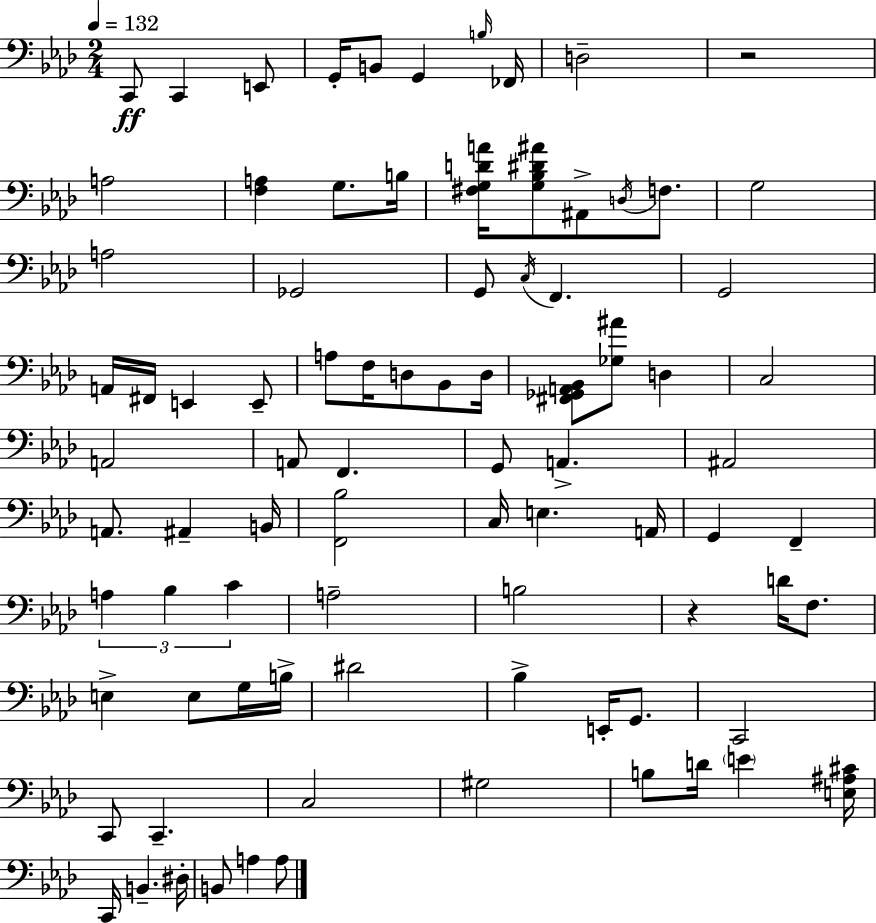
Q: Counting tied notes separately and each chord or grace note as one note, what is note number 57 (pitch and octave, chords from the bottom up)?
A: A3